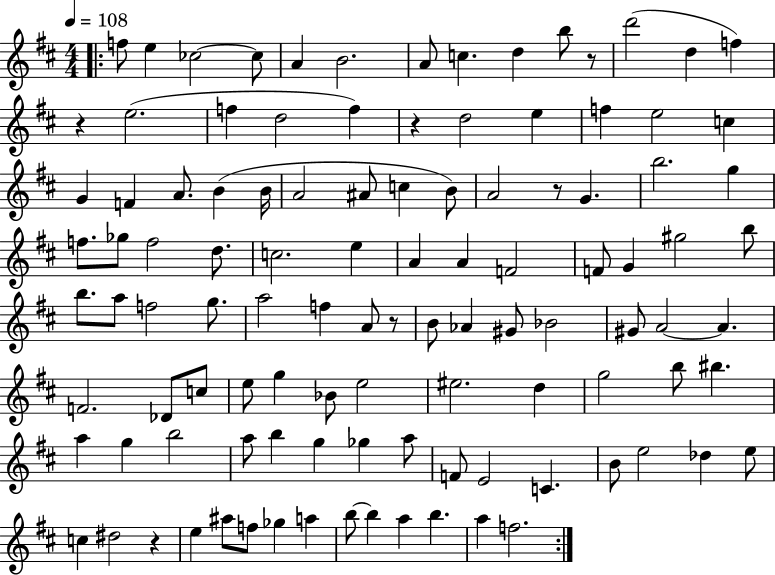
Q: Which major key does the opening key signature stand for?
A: D major